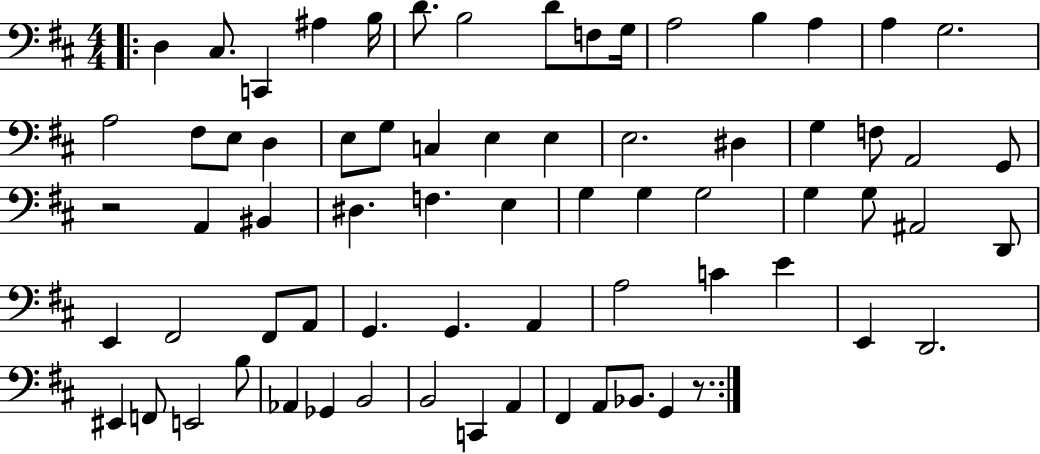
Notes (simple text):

D3/q C#3/e. C2/q A#3/q B3/s D4/e. B3/h D4/e F3/e G3/s A3/h B3/q A3/q A3/q G3/h. A3/h F#3/e E3/e D3/q E3/e G3/e C3/q E3/q E3/q E3/h. D#3/q G3/q F3/e A2/h G2/e R/h A2/q B#2/q D#3/q. F3/q. E3/q G3/q G3/q G3/h G3/q G3/e A#2/h D2/e E2/q F#2/h F#2/e A2/e G2/q. G2/q. A2/q A3/h C4/q E4/q E2/q D2/h. E#2/q F2/e E2/h B3/e Ab2/q Gb2/q B2/h B2/h C2/q A2/q F#2/q A2/e Bb2/e. G2/q R/e.